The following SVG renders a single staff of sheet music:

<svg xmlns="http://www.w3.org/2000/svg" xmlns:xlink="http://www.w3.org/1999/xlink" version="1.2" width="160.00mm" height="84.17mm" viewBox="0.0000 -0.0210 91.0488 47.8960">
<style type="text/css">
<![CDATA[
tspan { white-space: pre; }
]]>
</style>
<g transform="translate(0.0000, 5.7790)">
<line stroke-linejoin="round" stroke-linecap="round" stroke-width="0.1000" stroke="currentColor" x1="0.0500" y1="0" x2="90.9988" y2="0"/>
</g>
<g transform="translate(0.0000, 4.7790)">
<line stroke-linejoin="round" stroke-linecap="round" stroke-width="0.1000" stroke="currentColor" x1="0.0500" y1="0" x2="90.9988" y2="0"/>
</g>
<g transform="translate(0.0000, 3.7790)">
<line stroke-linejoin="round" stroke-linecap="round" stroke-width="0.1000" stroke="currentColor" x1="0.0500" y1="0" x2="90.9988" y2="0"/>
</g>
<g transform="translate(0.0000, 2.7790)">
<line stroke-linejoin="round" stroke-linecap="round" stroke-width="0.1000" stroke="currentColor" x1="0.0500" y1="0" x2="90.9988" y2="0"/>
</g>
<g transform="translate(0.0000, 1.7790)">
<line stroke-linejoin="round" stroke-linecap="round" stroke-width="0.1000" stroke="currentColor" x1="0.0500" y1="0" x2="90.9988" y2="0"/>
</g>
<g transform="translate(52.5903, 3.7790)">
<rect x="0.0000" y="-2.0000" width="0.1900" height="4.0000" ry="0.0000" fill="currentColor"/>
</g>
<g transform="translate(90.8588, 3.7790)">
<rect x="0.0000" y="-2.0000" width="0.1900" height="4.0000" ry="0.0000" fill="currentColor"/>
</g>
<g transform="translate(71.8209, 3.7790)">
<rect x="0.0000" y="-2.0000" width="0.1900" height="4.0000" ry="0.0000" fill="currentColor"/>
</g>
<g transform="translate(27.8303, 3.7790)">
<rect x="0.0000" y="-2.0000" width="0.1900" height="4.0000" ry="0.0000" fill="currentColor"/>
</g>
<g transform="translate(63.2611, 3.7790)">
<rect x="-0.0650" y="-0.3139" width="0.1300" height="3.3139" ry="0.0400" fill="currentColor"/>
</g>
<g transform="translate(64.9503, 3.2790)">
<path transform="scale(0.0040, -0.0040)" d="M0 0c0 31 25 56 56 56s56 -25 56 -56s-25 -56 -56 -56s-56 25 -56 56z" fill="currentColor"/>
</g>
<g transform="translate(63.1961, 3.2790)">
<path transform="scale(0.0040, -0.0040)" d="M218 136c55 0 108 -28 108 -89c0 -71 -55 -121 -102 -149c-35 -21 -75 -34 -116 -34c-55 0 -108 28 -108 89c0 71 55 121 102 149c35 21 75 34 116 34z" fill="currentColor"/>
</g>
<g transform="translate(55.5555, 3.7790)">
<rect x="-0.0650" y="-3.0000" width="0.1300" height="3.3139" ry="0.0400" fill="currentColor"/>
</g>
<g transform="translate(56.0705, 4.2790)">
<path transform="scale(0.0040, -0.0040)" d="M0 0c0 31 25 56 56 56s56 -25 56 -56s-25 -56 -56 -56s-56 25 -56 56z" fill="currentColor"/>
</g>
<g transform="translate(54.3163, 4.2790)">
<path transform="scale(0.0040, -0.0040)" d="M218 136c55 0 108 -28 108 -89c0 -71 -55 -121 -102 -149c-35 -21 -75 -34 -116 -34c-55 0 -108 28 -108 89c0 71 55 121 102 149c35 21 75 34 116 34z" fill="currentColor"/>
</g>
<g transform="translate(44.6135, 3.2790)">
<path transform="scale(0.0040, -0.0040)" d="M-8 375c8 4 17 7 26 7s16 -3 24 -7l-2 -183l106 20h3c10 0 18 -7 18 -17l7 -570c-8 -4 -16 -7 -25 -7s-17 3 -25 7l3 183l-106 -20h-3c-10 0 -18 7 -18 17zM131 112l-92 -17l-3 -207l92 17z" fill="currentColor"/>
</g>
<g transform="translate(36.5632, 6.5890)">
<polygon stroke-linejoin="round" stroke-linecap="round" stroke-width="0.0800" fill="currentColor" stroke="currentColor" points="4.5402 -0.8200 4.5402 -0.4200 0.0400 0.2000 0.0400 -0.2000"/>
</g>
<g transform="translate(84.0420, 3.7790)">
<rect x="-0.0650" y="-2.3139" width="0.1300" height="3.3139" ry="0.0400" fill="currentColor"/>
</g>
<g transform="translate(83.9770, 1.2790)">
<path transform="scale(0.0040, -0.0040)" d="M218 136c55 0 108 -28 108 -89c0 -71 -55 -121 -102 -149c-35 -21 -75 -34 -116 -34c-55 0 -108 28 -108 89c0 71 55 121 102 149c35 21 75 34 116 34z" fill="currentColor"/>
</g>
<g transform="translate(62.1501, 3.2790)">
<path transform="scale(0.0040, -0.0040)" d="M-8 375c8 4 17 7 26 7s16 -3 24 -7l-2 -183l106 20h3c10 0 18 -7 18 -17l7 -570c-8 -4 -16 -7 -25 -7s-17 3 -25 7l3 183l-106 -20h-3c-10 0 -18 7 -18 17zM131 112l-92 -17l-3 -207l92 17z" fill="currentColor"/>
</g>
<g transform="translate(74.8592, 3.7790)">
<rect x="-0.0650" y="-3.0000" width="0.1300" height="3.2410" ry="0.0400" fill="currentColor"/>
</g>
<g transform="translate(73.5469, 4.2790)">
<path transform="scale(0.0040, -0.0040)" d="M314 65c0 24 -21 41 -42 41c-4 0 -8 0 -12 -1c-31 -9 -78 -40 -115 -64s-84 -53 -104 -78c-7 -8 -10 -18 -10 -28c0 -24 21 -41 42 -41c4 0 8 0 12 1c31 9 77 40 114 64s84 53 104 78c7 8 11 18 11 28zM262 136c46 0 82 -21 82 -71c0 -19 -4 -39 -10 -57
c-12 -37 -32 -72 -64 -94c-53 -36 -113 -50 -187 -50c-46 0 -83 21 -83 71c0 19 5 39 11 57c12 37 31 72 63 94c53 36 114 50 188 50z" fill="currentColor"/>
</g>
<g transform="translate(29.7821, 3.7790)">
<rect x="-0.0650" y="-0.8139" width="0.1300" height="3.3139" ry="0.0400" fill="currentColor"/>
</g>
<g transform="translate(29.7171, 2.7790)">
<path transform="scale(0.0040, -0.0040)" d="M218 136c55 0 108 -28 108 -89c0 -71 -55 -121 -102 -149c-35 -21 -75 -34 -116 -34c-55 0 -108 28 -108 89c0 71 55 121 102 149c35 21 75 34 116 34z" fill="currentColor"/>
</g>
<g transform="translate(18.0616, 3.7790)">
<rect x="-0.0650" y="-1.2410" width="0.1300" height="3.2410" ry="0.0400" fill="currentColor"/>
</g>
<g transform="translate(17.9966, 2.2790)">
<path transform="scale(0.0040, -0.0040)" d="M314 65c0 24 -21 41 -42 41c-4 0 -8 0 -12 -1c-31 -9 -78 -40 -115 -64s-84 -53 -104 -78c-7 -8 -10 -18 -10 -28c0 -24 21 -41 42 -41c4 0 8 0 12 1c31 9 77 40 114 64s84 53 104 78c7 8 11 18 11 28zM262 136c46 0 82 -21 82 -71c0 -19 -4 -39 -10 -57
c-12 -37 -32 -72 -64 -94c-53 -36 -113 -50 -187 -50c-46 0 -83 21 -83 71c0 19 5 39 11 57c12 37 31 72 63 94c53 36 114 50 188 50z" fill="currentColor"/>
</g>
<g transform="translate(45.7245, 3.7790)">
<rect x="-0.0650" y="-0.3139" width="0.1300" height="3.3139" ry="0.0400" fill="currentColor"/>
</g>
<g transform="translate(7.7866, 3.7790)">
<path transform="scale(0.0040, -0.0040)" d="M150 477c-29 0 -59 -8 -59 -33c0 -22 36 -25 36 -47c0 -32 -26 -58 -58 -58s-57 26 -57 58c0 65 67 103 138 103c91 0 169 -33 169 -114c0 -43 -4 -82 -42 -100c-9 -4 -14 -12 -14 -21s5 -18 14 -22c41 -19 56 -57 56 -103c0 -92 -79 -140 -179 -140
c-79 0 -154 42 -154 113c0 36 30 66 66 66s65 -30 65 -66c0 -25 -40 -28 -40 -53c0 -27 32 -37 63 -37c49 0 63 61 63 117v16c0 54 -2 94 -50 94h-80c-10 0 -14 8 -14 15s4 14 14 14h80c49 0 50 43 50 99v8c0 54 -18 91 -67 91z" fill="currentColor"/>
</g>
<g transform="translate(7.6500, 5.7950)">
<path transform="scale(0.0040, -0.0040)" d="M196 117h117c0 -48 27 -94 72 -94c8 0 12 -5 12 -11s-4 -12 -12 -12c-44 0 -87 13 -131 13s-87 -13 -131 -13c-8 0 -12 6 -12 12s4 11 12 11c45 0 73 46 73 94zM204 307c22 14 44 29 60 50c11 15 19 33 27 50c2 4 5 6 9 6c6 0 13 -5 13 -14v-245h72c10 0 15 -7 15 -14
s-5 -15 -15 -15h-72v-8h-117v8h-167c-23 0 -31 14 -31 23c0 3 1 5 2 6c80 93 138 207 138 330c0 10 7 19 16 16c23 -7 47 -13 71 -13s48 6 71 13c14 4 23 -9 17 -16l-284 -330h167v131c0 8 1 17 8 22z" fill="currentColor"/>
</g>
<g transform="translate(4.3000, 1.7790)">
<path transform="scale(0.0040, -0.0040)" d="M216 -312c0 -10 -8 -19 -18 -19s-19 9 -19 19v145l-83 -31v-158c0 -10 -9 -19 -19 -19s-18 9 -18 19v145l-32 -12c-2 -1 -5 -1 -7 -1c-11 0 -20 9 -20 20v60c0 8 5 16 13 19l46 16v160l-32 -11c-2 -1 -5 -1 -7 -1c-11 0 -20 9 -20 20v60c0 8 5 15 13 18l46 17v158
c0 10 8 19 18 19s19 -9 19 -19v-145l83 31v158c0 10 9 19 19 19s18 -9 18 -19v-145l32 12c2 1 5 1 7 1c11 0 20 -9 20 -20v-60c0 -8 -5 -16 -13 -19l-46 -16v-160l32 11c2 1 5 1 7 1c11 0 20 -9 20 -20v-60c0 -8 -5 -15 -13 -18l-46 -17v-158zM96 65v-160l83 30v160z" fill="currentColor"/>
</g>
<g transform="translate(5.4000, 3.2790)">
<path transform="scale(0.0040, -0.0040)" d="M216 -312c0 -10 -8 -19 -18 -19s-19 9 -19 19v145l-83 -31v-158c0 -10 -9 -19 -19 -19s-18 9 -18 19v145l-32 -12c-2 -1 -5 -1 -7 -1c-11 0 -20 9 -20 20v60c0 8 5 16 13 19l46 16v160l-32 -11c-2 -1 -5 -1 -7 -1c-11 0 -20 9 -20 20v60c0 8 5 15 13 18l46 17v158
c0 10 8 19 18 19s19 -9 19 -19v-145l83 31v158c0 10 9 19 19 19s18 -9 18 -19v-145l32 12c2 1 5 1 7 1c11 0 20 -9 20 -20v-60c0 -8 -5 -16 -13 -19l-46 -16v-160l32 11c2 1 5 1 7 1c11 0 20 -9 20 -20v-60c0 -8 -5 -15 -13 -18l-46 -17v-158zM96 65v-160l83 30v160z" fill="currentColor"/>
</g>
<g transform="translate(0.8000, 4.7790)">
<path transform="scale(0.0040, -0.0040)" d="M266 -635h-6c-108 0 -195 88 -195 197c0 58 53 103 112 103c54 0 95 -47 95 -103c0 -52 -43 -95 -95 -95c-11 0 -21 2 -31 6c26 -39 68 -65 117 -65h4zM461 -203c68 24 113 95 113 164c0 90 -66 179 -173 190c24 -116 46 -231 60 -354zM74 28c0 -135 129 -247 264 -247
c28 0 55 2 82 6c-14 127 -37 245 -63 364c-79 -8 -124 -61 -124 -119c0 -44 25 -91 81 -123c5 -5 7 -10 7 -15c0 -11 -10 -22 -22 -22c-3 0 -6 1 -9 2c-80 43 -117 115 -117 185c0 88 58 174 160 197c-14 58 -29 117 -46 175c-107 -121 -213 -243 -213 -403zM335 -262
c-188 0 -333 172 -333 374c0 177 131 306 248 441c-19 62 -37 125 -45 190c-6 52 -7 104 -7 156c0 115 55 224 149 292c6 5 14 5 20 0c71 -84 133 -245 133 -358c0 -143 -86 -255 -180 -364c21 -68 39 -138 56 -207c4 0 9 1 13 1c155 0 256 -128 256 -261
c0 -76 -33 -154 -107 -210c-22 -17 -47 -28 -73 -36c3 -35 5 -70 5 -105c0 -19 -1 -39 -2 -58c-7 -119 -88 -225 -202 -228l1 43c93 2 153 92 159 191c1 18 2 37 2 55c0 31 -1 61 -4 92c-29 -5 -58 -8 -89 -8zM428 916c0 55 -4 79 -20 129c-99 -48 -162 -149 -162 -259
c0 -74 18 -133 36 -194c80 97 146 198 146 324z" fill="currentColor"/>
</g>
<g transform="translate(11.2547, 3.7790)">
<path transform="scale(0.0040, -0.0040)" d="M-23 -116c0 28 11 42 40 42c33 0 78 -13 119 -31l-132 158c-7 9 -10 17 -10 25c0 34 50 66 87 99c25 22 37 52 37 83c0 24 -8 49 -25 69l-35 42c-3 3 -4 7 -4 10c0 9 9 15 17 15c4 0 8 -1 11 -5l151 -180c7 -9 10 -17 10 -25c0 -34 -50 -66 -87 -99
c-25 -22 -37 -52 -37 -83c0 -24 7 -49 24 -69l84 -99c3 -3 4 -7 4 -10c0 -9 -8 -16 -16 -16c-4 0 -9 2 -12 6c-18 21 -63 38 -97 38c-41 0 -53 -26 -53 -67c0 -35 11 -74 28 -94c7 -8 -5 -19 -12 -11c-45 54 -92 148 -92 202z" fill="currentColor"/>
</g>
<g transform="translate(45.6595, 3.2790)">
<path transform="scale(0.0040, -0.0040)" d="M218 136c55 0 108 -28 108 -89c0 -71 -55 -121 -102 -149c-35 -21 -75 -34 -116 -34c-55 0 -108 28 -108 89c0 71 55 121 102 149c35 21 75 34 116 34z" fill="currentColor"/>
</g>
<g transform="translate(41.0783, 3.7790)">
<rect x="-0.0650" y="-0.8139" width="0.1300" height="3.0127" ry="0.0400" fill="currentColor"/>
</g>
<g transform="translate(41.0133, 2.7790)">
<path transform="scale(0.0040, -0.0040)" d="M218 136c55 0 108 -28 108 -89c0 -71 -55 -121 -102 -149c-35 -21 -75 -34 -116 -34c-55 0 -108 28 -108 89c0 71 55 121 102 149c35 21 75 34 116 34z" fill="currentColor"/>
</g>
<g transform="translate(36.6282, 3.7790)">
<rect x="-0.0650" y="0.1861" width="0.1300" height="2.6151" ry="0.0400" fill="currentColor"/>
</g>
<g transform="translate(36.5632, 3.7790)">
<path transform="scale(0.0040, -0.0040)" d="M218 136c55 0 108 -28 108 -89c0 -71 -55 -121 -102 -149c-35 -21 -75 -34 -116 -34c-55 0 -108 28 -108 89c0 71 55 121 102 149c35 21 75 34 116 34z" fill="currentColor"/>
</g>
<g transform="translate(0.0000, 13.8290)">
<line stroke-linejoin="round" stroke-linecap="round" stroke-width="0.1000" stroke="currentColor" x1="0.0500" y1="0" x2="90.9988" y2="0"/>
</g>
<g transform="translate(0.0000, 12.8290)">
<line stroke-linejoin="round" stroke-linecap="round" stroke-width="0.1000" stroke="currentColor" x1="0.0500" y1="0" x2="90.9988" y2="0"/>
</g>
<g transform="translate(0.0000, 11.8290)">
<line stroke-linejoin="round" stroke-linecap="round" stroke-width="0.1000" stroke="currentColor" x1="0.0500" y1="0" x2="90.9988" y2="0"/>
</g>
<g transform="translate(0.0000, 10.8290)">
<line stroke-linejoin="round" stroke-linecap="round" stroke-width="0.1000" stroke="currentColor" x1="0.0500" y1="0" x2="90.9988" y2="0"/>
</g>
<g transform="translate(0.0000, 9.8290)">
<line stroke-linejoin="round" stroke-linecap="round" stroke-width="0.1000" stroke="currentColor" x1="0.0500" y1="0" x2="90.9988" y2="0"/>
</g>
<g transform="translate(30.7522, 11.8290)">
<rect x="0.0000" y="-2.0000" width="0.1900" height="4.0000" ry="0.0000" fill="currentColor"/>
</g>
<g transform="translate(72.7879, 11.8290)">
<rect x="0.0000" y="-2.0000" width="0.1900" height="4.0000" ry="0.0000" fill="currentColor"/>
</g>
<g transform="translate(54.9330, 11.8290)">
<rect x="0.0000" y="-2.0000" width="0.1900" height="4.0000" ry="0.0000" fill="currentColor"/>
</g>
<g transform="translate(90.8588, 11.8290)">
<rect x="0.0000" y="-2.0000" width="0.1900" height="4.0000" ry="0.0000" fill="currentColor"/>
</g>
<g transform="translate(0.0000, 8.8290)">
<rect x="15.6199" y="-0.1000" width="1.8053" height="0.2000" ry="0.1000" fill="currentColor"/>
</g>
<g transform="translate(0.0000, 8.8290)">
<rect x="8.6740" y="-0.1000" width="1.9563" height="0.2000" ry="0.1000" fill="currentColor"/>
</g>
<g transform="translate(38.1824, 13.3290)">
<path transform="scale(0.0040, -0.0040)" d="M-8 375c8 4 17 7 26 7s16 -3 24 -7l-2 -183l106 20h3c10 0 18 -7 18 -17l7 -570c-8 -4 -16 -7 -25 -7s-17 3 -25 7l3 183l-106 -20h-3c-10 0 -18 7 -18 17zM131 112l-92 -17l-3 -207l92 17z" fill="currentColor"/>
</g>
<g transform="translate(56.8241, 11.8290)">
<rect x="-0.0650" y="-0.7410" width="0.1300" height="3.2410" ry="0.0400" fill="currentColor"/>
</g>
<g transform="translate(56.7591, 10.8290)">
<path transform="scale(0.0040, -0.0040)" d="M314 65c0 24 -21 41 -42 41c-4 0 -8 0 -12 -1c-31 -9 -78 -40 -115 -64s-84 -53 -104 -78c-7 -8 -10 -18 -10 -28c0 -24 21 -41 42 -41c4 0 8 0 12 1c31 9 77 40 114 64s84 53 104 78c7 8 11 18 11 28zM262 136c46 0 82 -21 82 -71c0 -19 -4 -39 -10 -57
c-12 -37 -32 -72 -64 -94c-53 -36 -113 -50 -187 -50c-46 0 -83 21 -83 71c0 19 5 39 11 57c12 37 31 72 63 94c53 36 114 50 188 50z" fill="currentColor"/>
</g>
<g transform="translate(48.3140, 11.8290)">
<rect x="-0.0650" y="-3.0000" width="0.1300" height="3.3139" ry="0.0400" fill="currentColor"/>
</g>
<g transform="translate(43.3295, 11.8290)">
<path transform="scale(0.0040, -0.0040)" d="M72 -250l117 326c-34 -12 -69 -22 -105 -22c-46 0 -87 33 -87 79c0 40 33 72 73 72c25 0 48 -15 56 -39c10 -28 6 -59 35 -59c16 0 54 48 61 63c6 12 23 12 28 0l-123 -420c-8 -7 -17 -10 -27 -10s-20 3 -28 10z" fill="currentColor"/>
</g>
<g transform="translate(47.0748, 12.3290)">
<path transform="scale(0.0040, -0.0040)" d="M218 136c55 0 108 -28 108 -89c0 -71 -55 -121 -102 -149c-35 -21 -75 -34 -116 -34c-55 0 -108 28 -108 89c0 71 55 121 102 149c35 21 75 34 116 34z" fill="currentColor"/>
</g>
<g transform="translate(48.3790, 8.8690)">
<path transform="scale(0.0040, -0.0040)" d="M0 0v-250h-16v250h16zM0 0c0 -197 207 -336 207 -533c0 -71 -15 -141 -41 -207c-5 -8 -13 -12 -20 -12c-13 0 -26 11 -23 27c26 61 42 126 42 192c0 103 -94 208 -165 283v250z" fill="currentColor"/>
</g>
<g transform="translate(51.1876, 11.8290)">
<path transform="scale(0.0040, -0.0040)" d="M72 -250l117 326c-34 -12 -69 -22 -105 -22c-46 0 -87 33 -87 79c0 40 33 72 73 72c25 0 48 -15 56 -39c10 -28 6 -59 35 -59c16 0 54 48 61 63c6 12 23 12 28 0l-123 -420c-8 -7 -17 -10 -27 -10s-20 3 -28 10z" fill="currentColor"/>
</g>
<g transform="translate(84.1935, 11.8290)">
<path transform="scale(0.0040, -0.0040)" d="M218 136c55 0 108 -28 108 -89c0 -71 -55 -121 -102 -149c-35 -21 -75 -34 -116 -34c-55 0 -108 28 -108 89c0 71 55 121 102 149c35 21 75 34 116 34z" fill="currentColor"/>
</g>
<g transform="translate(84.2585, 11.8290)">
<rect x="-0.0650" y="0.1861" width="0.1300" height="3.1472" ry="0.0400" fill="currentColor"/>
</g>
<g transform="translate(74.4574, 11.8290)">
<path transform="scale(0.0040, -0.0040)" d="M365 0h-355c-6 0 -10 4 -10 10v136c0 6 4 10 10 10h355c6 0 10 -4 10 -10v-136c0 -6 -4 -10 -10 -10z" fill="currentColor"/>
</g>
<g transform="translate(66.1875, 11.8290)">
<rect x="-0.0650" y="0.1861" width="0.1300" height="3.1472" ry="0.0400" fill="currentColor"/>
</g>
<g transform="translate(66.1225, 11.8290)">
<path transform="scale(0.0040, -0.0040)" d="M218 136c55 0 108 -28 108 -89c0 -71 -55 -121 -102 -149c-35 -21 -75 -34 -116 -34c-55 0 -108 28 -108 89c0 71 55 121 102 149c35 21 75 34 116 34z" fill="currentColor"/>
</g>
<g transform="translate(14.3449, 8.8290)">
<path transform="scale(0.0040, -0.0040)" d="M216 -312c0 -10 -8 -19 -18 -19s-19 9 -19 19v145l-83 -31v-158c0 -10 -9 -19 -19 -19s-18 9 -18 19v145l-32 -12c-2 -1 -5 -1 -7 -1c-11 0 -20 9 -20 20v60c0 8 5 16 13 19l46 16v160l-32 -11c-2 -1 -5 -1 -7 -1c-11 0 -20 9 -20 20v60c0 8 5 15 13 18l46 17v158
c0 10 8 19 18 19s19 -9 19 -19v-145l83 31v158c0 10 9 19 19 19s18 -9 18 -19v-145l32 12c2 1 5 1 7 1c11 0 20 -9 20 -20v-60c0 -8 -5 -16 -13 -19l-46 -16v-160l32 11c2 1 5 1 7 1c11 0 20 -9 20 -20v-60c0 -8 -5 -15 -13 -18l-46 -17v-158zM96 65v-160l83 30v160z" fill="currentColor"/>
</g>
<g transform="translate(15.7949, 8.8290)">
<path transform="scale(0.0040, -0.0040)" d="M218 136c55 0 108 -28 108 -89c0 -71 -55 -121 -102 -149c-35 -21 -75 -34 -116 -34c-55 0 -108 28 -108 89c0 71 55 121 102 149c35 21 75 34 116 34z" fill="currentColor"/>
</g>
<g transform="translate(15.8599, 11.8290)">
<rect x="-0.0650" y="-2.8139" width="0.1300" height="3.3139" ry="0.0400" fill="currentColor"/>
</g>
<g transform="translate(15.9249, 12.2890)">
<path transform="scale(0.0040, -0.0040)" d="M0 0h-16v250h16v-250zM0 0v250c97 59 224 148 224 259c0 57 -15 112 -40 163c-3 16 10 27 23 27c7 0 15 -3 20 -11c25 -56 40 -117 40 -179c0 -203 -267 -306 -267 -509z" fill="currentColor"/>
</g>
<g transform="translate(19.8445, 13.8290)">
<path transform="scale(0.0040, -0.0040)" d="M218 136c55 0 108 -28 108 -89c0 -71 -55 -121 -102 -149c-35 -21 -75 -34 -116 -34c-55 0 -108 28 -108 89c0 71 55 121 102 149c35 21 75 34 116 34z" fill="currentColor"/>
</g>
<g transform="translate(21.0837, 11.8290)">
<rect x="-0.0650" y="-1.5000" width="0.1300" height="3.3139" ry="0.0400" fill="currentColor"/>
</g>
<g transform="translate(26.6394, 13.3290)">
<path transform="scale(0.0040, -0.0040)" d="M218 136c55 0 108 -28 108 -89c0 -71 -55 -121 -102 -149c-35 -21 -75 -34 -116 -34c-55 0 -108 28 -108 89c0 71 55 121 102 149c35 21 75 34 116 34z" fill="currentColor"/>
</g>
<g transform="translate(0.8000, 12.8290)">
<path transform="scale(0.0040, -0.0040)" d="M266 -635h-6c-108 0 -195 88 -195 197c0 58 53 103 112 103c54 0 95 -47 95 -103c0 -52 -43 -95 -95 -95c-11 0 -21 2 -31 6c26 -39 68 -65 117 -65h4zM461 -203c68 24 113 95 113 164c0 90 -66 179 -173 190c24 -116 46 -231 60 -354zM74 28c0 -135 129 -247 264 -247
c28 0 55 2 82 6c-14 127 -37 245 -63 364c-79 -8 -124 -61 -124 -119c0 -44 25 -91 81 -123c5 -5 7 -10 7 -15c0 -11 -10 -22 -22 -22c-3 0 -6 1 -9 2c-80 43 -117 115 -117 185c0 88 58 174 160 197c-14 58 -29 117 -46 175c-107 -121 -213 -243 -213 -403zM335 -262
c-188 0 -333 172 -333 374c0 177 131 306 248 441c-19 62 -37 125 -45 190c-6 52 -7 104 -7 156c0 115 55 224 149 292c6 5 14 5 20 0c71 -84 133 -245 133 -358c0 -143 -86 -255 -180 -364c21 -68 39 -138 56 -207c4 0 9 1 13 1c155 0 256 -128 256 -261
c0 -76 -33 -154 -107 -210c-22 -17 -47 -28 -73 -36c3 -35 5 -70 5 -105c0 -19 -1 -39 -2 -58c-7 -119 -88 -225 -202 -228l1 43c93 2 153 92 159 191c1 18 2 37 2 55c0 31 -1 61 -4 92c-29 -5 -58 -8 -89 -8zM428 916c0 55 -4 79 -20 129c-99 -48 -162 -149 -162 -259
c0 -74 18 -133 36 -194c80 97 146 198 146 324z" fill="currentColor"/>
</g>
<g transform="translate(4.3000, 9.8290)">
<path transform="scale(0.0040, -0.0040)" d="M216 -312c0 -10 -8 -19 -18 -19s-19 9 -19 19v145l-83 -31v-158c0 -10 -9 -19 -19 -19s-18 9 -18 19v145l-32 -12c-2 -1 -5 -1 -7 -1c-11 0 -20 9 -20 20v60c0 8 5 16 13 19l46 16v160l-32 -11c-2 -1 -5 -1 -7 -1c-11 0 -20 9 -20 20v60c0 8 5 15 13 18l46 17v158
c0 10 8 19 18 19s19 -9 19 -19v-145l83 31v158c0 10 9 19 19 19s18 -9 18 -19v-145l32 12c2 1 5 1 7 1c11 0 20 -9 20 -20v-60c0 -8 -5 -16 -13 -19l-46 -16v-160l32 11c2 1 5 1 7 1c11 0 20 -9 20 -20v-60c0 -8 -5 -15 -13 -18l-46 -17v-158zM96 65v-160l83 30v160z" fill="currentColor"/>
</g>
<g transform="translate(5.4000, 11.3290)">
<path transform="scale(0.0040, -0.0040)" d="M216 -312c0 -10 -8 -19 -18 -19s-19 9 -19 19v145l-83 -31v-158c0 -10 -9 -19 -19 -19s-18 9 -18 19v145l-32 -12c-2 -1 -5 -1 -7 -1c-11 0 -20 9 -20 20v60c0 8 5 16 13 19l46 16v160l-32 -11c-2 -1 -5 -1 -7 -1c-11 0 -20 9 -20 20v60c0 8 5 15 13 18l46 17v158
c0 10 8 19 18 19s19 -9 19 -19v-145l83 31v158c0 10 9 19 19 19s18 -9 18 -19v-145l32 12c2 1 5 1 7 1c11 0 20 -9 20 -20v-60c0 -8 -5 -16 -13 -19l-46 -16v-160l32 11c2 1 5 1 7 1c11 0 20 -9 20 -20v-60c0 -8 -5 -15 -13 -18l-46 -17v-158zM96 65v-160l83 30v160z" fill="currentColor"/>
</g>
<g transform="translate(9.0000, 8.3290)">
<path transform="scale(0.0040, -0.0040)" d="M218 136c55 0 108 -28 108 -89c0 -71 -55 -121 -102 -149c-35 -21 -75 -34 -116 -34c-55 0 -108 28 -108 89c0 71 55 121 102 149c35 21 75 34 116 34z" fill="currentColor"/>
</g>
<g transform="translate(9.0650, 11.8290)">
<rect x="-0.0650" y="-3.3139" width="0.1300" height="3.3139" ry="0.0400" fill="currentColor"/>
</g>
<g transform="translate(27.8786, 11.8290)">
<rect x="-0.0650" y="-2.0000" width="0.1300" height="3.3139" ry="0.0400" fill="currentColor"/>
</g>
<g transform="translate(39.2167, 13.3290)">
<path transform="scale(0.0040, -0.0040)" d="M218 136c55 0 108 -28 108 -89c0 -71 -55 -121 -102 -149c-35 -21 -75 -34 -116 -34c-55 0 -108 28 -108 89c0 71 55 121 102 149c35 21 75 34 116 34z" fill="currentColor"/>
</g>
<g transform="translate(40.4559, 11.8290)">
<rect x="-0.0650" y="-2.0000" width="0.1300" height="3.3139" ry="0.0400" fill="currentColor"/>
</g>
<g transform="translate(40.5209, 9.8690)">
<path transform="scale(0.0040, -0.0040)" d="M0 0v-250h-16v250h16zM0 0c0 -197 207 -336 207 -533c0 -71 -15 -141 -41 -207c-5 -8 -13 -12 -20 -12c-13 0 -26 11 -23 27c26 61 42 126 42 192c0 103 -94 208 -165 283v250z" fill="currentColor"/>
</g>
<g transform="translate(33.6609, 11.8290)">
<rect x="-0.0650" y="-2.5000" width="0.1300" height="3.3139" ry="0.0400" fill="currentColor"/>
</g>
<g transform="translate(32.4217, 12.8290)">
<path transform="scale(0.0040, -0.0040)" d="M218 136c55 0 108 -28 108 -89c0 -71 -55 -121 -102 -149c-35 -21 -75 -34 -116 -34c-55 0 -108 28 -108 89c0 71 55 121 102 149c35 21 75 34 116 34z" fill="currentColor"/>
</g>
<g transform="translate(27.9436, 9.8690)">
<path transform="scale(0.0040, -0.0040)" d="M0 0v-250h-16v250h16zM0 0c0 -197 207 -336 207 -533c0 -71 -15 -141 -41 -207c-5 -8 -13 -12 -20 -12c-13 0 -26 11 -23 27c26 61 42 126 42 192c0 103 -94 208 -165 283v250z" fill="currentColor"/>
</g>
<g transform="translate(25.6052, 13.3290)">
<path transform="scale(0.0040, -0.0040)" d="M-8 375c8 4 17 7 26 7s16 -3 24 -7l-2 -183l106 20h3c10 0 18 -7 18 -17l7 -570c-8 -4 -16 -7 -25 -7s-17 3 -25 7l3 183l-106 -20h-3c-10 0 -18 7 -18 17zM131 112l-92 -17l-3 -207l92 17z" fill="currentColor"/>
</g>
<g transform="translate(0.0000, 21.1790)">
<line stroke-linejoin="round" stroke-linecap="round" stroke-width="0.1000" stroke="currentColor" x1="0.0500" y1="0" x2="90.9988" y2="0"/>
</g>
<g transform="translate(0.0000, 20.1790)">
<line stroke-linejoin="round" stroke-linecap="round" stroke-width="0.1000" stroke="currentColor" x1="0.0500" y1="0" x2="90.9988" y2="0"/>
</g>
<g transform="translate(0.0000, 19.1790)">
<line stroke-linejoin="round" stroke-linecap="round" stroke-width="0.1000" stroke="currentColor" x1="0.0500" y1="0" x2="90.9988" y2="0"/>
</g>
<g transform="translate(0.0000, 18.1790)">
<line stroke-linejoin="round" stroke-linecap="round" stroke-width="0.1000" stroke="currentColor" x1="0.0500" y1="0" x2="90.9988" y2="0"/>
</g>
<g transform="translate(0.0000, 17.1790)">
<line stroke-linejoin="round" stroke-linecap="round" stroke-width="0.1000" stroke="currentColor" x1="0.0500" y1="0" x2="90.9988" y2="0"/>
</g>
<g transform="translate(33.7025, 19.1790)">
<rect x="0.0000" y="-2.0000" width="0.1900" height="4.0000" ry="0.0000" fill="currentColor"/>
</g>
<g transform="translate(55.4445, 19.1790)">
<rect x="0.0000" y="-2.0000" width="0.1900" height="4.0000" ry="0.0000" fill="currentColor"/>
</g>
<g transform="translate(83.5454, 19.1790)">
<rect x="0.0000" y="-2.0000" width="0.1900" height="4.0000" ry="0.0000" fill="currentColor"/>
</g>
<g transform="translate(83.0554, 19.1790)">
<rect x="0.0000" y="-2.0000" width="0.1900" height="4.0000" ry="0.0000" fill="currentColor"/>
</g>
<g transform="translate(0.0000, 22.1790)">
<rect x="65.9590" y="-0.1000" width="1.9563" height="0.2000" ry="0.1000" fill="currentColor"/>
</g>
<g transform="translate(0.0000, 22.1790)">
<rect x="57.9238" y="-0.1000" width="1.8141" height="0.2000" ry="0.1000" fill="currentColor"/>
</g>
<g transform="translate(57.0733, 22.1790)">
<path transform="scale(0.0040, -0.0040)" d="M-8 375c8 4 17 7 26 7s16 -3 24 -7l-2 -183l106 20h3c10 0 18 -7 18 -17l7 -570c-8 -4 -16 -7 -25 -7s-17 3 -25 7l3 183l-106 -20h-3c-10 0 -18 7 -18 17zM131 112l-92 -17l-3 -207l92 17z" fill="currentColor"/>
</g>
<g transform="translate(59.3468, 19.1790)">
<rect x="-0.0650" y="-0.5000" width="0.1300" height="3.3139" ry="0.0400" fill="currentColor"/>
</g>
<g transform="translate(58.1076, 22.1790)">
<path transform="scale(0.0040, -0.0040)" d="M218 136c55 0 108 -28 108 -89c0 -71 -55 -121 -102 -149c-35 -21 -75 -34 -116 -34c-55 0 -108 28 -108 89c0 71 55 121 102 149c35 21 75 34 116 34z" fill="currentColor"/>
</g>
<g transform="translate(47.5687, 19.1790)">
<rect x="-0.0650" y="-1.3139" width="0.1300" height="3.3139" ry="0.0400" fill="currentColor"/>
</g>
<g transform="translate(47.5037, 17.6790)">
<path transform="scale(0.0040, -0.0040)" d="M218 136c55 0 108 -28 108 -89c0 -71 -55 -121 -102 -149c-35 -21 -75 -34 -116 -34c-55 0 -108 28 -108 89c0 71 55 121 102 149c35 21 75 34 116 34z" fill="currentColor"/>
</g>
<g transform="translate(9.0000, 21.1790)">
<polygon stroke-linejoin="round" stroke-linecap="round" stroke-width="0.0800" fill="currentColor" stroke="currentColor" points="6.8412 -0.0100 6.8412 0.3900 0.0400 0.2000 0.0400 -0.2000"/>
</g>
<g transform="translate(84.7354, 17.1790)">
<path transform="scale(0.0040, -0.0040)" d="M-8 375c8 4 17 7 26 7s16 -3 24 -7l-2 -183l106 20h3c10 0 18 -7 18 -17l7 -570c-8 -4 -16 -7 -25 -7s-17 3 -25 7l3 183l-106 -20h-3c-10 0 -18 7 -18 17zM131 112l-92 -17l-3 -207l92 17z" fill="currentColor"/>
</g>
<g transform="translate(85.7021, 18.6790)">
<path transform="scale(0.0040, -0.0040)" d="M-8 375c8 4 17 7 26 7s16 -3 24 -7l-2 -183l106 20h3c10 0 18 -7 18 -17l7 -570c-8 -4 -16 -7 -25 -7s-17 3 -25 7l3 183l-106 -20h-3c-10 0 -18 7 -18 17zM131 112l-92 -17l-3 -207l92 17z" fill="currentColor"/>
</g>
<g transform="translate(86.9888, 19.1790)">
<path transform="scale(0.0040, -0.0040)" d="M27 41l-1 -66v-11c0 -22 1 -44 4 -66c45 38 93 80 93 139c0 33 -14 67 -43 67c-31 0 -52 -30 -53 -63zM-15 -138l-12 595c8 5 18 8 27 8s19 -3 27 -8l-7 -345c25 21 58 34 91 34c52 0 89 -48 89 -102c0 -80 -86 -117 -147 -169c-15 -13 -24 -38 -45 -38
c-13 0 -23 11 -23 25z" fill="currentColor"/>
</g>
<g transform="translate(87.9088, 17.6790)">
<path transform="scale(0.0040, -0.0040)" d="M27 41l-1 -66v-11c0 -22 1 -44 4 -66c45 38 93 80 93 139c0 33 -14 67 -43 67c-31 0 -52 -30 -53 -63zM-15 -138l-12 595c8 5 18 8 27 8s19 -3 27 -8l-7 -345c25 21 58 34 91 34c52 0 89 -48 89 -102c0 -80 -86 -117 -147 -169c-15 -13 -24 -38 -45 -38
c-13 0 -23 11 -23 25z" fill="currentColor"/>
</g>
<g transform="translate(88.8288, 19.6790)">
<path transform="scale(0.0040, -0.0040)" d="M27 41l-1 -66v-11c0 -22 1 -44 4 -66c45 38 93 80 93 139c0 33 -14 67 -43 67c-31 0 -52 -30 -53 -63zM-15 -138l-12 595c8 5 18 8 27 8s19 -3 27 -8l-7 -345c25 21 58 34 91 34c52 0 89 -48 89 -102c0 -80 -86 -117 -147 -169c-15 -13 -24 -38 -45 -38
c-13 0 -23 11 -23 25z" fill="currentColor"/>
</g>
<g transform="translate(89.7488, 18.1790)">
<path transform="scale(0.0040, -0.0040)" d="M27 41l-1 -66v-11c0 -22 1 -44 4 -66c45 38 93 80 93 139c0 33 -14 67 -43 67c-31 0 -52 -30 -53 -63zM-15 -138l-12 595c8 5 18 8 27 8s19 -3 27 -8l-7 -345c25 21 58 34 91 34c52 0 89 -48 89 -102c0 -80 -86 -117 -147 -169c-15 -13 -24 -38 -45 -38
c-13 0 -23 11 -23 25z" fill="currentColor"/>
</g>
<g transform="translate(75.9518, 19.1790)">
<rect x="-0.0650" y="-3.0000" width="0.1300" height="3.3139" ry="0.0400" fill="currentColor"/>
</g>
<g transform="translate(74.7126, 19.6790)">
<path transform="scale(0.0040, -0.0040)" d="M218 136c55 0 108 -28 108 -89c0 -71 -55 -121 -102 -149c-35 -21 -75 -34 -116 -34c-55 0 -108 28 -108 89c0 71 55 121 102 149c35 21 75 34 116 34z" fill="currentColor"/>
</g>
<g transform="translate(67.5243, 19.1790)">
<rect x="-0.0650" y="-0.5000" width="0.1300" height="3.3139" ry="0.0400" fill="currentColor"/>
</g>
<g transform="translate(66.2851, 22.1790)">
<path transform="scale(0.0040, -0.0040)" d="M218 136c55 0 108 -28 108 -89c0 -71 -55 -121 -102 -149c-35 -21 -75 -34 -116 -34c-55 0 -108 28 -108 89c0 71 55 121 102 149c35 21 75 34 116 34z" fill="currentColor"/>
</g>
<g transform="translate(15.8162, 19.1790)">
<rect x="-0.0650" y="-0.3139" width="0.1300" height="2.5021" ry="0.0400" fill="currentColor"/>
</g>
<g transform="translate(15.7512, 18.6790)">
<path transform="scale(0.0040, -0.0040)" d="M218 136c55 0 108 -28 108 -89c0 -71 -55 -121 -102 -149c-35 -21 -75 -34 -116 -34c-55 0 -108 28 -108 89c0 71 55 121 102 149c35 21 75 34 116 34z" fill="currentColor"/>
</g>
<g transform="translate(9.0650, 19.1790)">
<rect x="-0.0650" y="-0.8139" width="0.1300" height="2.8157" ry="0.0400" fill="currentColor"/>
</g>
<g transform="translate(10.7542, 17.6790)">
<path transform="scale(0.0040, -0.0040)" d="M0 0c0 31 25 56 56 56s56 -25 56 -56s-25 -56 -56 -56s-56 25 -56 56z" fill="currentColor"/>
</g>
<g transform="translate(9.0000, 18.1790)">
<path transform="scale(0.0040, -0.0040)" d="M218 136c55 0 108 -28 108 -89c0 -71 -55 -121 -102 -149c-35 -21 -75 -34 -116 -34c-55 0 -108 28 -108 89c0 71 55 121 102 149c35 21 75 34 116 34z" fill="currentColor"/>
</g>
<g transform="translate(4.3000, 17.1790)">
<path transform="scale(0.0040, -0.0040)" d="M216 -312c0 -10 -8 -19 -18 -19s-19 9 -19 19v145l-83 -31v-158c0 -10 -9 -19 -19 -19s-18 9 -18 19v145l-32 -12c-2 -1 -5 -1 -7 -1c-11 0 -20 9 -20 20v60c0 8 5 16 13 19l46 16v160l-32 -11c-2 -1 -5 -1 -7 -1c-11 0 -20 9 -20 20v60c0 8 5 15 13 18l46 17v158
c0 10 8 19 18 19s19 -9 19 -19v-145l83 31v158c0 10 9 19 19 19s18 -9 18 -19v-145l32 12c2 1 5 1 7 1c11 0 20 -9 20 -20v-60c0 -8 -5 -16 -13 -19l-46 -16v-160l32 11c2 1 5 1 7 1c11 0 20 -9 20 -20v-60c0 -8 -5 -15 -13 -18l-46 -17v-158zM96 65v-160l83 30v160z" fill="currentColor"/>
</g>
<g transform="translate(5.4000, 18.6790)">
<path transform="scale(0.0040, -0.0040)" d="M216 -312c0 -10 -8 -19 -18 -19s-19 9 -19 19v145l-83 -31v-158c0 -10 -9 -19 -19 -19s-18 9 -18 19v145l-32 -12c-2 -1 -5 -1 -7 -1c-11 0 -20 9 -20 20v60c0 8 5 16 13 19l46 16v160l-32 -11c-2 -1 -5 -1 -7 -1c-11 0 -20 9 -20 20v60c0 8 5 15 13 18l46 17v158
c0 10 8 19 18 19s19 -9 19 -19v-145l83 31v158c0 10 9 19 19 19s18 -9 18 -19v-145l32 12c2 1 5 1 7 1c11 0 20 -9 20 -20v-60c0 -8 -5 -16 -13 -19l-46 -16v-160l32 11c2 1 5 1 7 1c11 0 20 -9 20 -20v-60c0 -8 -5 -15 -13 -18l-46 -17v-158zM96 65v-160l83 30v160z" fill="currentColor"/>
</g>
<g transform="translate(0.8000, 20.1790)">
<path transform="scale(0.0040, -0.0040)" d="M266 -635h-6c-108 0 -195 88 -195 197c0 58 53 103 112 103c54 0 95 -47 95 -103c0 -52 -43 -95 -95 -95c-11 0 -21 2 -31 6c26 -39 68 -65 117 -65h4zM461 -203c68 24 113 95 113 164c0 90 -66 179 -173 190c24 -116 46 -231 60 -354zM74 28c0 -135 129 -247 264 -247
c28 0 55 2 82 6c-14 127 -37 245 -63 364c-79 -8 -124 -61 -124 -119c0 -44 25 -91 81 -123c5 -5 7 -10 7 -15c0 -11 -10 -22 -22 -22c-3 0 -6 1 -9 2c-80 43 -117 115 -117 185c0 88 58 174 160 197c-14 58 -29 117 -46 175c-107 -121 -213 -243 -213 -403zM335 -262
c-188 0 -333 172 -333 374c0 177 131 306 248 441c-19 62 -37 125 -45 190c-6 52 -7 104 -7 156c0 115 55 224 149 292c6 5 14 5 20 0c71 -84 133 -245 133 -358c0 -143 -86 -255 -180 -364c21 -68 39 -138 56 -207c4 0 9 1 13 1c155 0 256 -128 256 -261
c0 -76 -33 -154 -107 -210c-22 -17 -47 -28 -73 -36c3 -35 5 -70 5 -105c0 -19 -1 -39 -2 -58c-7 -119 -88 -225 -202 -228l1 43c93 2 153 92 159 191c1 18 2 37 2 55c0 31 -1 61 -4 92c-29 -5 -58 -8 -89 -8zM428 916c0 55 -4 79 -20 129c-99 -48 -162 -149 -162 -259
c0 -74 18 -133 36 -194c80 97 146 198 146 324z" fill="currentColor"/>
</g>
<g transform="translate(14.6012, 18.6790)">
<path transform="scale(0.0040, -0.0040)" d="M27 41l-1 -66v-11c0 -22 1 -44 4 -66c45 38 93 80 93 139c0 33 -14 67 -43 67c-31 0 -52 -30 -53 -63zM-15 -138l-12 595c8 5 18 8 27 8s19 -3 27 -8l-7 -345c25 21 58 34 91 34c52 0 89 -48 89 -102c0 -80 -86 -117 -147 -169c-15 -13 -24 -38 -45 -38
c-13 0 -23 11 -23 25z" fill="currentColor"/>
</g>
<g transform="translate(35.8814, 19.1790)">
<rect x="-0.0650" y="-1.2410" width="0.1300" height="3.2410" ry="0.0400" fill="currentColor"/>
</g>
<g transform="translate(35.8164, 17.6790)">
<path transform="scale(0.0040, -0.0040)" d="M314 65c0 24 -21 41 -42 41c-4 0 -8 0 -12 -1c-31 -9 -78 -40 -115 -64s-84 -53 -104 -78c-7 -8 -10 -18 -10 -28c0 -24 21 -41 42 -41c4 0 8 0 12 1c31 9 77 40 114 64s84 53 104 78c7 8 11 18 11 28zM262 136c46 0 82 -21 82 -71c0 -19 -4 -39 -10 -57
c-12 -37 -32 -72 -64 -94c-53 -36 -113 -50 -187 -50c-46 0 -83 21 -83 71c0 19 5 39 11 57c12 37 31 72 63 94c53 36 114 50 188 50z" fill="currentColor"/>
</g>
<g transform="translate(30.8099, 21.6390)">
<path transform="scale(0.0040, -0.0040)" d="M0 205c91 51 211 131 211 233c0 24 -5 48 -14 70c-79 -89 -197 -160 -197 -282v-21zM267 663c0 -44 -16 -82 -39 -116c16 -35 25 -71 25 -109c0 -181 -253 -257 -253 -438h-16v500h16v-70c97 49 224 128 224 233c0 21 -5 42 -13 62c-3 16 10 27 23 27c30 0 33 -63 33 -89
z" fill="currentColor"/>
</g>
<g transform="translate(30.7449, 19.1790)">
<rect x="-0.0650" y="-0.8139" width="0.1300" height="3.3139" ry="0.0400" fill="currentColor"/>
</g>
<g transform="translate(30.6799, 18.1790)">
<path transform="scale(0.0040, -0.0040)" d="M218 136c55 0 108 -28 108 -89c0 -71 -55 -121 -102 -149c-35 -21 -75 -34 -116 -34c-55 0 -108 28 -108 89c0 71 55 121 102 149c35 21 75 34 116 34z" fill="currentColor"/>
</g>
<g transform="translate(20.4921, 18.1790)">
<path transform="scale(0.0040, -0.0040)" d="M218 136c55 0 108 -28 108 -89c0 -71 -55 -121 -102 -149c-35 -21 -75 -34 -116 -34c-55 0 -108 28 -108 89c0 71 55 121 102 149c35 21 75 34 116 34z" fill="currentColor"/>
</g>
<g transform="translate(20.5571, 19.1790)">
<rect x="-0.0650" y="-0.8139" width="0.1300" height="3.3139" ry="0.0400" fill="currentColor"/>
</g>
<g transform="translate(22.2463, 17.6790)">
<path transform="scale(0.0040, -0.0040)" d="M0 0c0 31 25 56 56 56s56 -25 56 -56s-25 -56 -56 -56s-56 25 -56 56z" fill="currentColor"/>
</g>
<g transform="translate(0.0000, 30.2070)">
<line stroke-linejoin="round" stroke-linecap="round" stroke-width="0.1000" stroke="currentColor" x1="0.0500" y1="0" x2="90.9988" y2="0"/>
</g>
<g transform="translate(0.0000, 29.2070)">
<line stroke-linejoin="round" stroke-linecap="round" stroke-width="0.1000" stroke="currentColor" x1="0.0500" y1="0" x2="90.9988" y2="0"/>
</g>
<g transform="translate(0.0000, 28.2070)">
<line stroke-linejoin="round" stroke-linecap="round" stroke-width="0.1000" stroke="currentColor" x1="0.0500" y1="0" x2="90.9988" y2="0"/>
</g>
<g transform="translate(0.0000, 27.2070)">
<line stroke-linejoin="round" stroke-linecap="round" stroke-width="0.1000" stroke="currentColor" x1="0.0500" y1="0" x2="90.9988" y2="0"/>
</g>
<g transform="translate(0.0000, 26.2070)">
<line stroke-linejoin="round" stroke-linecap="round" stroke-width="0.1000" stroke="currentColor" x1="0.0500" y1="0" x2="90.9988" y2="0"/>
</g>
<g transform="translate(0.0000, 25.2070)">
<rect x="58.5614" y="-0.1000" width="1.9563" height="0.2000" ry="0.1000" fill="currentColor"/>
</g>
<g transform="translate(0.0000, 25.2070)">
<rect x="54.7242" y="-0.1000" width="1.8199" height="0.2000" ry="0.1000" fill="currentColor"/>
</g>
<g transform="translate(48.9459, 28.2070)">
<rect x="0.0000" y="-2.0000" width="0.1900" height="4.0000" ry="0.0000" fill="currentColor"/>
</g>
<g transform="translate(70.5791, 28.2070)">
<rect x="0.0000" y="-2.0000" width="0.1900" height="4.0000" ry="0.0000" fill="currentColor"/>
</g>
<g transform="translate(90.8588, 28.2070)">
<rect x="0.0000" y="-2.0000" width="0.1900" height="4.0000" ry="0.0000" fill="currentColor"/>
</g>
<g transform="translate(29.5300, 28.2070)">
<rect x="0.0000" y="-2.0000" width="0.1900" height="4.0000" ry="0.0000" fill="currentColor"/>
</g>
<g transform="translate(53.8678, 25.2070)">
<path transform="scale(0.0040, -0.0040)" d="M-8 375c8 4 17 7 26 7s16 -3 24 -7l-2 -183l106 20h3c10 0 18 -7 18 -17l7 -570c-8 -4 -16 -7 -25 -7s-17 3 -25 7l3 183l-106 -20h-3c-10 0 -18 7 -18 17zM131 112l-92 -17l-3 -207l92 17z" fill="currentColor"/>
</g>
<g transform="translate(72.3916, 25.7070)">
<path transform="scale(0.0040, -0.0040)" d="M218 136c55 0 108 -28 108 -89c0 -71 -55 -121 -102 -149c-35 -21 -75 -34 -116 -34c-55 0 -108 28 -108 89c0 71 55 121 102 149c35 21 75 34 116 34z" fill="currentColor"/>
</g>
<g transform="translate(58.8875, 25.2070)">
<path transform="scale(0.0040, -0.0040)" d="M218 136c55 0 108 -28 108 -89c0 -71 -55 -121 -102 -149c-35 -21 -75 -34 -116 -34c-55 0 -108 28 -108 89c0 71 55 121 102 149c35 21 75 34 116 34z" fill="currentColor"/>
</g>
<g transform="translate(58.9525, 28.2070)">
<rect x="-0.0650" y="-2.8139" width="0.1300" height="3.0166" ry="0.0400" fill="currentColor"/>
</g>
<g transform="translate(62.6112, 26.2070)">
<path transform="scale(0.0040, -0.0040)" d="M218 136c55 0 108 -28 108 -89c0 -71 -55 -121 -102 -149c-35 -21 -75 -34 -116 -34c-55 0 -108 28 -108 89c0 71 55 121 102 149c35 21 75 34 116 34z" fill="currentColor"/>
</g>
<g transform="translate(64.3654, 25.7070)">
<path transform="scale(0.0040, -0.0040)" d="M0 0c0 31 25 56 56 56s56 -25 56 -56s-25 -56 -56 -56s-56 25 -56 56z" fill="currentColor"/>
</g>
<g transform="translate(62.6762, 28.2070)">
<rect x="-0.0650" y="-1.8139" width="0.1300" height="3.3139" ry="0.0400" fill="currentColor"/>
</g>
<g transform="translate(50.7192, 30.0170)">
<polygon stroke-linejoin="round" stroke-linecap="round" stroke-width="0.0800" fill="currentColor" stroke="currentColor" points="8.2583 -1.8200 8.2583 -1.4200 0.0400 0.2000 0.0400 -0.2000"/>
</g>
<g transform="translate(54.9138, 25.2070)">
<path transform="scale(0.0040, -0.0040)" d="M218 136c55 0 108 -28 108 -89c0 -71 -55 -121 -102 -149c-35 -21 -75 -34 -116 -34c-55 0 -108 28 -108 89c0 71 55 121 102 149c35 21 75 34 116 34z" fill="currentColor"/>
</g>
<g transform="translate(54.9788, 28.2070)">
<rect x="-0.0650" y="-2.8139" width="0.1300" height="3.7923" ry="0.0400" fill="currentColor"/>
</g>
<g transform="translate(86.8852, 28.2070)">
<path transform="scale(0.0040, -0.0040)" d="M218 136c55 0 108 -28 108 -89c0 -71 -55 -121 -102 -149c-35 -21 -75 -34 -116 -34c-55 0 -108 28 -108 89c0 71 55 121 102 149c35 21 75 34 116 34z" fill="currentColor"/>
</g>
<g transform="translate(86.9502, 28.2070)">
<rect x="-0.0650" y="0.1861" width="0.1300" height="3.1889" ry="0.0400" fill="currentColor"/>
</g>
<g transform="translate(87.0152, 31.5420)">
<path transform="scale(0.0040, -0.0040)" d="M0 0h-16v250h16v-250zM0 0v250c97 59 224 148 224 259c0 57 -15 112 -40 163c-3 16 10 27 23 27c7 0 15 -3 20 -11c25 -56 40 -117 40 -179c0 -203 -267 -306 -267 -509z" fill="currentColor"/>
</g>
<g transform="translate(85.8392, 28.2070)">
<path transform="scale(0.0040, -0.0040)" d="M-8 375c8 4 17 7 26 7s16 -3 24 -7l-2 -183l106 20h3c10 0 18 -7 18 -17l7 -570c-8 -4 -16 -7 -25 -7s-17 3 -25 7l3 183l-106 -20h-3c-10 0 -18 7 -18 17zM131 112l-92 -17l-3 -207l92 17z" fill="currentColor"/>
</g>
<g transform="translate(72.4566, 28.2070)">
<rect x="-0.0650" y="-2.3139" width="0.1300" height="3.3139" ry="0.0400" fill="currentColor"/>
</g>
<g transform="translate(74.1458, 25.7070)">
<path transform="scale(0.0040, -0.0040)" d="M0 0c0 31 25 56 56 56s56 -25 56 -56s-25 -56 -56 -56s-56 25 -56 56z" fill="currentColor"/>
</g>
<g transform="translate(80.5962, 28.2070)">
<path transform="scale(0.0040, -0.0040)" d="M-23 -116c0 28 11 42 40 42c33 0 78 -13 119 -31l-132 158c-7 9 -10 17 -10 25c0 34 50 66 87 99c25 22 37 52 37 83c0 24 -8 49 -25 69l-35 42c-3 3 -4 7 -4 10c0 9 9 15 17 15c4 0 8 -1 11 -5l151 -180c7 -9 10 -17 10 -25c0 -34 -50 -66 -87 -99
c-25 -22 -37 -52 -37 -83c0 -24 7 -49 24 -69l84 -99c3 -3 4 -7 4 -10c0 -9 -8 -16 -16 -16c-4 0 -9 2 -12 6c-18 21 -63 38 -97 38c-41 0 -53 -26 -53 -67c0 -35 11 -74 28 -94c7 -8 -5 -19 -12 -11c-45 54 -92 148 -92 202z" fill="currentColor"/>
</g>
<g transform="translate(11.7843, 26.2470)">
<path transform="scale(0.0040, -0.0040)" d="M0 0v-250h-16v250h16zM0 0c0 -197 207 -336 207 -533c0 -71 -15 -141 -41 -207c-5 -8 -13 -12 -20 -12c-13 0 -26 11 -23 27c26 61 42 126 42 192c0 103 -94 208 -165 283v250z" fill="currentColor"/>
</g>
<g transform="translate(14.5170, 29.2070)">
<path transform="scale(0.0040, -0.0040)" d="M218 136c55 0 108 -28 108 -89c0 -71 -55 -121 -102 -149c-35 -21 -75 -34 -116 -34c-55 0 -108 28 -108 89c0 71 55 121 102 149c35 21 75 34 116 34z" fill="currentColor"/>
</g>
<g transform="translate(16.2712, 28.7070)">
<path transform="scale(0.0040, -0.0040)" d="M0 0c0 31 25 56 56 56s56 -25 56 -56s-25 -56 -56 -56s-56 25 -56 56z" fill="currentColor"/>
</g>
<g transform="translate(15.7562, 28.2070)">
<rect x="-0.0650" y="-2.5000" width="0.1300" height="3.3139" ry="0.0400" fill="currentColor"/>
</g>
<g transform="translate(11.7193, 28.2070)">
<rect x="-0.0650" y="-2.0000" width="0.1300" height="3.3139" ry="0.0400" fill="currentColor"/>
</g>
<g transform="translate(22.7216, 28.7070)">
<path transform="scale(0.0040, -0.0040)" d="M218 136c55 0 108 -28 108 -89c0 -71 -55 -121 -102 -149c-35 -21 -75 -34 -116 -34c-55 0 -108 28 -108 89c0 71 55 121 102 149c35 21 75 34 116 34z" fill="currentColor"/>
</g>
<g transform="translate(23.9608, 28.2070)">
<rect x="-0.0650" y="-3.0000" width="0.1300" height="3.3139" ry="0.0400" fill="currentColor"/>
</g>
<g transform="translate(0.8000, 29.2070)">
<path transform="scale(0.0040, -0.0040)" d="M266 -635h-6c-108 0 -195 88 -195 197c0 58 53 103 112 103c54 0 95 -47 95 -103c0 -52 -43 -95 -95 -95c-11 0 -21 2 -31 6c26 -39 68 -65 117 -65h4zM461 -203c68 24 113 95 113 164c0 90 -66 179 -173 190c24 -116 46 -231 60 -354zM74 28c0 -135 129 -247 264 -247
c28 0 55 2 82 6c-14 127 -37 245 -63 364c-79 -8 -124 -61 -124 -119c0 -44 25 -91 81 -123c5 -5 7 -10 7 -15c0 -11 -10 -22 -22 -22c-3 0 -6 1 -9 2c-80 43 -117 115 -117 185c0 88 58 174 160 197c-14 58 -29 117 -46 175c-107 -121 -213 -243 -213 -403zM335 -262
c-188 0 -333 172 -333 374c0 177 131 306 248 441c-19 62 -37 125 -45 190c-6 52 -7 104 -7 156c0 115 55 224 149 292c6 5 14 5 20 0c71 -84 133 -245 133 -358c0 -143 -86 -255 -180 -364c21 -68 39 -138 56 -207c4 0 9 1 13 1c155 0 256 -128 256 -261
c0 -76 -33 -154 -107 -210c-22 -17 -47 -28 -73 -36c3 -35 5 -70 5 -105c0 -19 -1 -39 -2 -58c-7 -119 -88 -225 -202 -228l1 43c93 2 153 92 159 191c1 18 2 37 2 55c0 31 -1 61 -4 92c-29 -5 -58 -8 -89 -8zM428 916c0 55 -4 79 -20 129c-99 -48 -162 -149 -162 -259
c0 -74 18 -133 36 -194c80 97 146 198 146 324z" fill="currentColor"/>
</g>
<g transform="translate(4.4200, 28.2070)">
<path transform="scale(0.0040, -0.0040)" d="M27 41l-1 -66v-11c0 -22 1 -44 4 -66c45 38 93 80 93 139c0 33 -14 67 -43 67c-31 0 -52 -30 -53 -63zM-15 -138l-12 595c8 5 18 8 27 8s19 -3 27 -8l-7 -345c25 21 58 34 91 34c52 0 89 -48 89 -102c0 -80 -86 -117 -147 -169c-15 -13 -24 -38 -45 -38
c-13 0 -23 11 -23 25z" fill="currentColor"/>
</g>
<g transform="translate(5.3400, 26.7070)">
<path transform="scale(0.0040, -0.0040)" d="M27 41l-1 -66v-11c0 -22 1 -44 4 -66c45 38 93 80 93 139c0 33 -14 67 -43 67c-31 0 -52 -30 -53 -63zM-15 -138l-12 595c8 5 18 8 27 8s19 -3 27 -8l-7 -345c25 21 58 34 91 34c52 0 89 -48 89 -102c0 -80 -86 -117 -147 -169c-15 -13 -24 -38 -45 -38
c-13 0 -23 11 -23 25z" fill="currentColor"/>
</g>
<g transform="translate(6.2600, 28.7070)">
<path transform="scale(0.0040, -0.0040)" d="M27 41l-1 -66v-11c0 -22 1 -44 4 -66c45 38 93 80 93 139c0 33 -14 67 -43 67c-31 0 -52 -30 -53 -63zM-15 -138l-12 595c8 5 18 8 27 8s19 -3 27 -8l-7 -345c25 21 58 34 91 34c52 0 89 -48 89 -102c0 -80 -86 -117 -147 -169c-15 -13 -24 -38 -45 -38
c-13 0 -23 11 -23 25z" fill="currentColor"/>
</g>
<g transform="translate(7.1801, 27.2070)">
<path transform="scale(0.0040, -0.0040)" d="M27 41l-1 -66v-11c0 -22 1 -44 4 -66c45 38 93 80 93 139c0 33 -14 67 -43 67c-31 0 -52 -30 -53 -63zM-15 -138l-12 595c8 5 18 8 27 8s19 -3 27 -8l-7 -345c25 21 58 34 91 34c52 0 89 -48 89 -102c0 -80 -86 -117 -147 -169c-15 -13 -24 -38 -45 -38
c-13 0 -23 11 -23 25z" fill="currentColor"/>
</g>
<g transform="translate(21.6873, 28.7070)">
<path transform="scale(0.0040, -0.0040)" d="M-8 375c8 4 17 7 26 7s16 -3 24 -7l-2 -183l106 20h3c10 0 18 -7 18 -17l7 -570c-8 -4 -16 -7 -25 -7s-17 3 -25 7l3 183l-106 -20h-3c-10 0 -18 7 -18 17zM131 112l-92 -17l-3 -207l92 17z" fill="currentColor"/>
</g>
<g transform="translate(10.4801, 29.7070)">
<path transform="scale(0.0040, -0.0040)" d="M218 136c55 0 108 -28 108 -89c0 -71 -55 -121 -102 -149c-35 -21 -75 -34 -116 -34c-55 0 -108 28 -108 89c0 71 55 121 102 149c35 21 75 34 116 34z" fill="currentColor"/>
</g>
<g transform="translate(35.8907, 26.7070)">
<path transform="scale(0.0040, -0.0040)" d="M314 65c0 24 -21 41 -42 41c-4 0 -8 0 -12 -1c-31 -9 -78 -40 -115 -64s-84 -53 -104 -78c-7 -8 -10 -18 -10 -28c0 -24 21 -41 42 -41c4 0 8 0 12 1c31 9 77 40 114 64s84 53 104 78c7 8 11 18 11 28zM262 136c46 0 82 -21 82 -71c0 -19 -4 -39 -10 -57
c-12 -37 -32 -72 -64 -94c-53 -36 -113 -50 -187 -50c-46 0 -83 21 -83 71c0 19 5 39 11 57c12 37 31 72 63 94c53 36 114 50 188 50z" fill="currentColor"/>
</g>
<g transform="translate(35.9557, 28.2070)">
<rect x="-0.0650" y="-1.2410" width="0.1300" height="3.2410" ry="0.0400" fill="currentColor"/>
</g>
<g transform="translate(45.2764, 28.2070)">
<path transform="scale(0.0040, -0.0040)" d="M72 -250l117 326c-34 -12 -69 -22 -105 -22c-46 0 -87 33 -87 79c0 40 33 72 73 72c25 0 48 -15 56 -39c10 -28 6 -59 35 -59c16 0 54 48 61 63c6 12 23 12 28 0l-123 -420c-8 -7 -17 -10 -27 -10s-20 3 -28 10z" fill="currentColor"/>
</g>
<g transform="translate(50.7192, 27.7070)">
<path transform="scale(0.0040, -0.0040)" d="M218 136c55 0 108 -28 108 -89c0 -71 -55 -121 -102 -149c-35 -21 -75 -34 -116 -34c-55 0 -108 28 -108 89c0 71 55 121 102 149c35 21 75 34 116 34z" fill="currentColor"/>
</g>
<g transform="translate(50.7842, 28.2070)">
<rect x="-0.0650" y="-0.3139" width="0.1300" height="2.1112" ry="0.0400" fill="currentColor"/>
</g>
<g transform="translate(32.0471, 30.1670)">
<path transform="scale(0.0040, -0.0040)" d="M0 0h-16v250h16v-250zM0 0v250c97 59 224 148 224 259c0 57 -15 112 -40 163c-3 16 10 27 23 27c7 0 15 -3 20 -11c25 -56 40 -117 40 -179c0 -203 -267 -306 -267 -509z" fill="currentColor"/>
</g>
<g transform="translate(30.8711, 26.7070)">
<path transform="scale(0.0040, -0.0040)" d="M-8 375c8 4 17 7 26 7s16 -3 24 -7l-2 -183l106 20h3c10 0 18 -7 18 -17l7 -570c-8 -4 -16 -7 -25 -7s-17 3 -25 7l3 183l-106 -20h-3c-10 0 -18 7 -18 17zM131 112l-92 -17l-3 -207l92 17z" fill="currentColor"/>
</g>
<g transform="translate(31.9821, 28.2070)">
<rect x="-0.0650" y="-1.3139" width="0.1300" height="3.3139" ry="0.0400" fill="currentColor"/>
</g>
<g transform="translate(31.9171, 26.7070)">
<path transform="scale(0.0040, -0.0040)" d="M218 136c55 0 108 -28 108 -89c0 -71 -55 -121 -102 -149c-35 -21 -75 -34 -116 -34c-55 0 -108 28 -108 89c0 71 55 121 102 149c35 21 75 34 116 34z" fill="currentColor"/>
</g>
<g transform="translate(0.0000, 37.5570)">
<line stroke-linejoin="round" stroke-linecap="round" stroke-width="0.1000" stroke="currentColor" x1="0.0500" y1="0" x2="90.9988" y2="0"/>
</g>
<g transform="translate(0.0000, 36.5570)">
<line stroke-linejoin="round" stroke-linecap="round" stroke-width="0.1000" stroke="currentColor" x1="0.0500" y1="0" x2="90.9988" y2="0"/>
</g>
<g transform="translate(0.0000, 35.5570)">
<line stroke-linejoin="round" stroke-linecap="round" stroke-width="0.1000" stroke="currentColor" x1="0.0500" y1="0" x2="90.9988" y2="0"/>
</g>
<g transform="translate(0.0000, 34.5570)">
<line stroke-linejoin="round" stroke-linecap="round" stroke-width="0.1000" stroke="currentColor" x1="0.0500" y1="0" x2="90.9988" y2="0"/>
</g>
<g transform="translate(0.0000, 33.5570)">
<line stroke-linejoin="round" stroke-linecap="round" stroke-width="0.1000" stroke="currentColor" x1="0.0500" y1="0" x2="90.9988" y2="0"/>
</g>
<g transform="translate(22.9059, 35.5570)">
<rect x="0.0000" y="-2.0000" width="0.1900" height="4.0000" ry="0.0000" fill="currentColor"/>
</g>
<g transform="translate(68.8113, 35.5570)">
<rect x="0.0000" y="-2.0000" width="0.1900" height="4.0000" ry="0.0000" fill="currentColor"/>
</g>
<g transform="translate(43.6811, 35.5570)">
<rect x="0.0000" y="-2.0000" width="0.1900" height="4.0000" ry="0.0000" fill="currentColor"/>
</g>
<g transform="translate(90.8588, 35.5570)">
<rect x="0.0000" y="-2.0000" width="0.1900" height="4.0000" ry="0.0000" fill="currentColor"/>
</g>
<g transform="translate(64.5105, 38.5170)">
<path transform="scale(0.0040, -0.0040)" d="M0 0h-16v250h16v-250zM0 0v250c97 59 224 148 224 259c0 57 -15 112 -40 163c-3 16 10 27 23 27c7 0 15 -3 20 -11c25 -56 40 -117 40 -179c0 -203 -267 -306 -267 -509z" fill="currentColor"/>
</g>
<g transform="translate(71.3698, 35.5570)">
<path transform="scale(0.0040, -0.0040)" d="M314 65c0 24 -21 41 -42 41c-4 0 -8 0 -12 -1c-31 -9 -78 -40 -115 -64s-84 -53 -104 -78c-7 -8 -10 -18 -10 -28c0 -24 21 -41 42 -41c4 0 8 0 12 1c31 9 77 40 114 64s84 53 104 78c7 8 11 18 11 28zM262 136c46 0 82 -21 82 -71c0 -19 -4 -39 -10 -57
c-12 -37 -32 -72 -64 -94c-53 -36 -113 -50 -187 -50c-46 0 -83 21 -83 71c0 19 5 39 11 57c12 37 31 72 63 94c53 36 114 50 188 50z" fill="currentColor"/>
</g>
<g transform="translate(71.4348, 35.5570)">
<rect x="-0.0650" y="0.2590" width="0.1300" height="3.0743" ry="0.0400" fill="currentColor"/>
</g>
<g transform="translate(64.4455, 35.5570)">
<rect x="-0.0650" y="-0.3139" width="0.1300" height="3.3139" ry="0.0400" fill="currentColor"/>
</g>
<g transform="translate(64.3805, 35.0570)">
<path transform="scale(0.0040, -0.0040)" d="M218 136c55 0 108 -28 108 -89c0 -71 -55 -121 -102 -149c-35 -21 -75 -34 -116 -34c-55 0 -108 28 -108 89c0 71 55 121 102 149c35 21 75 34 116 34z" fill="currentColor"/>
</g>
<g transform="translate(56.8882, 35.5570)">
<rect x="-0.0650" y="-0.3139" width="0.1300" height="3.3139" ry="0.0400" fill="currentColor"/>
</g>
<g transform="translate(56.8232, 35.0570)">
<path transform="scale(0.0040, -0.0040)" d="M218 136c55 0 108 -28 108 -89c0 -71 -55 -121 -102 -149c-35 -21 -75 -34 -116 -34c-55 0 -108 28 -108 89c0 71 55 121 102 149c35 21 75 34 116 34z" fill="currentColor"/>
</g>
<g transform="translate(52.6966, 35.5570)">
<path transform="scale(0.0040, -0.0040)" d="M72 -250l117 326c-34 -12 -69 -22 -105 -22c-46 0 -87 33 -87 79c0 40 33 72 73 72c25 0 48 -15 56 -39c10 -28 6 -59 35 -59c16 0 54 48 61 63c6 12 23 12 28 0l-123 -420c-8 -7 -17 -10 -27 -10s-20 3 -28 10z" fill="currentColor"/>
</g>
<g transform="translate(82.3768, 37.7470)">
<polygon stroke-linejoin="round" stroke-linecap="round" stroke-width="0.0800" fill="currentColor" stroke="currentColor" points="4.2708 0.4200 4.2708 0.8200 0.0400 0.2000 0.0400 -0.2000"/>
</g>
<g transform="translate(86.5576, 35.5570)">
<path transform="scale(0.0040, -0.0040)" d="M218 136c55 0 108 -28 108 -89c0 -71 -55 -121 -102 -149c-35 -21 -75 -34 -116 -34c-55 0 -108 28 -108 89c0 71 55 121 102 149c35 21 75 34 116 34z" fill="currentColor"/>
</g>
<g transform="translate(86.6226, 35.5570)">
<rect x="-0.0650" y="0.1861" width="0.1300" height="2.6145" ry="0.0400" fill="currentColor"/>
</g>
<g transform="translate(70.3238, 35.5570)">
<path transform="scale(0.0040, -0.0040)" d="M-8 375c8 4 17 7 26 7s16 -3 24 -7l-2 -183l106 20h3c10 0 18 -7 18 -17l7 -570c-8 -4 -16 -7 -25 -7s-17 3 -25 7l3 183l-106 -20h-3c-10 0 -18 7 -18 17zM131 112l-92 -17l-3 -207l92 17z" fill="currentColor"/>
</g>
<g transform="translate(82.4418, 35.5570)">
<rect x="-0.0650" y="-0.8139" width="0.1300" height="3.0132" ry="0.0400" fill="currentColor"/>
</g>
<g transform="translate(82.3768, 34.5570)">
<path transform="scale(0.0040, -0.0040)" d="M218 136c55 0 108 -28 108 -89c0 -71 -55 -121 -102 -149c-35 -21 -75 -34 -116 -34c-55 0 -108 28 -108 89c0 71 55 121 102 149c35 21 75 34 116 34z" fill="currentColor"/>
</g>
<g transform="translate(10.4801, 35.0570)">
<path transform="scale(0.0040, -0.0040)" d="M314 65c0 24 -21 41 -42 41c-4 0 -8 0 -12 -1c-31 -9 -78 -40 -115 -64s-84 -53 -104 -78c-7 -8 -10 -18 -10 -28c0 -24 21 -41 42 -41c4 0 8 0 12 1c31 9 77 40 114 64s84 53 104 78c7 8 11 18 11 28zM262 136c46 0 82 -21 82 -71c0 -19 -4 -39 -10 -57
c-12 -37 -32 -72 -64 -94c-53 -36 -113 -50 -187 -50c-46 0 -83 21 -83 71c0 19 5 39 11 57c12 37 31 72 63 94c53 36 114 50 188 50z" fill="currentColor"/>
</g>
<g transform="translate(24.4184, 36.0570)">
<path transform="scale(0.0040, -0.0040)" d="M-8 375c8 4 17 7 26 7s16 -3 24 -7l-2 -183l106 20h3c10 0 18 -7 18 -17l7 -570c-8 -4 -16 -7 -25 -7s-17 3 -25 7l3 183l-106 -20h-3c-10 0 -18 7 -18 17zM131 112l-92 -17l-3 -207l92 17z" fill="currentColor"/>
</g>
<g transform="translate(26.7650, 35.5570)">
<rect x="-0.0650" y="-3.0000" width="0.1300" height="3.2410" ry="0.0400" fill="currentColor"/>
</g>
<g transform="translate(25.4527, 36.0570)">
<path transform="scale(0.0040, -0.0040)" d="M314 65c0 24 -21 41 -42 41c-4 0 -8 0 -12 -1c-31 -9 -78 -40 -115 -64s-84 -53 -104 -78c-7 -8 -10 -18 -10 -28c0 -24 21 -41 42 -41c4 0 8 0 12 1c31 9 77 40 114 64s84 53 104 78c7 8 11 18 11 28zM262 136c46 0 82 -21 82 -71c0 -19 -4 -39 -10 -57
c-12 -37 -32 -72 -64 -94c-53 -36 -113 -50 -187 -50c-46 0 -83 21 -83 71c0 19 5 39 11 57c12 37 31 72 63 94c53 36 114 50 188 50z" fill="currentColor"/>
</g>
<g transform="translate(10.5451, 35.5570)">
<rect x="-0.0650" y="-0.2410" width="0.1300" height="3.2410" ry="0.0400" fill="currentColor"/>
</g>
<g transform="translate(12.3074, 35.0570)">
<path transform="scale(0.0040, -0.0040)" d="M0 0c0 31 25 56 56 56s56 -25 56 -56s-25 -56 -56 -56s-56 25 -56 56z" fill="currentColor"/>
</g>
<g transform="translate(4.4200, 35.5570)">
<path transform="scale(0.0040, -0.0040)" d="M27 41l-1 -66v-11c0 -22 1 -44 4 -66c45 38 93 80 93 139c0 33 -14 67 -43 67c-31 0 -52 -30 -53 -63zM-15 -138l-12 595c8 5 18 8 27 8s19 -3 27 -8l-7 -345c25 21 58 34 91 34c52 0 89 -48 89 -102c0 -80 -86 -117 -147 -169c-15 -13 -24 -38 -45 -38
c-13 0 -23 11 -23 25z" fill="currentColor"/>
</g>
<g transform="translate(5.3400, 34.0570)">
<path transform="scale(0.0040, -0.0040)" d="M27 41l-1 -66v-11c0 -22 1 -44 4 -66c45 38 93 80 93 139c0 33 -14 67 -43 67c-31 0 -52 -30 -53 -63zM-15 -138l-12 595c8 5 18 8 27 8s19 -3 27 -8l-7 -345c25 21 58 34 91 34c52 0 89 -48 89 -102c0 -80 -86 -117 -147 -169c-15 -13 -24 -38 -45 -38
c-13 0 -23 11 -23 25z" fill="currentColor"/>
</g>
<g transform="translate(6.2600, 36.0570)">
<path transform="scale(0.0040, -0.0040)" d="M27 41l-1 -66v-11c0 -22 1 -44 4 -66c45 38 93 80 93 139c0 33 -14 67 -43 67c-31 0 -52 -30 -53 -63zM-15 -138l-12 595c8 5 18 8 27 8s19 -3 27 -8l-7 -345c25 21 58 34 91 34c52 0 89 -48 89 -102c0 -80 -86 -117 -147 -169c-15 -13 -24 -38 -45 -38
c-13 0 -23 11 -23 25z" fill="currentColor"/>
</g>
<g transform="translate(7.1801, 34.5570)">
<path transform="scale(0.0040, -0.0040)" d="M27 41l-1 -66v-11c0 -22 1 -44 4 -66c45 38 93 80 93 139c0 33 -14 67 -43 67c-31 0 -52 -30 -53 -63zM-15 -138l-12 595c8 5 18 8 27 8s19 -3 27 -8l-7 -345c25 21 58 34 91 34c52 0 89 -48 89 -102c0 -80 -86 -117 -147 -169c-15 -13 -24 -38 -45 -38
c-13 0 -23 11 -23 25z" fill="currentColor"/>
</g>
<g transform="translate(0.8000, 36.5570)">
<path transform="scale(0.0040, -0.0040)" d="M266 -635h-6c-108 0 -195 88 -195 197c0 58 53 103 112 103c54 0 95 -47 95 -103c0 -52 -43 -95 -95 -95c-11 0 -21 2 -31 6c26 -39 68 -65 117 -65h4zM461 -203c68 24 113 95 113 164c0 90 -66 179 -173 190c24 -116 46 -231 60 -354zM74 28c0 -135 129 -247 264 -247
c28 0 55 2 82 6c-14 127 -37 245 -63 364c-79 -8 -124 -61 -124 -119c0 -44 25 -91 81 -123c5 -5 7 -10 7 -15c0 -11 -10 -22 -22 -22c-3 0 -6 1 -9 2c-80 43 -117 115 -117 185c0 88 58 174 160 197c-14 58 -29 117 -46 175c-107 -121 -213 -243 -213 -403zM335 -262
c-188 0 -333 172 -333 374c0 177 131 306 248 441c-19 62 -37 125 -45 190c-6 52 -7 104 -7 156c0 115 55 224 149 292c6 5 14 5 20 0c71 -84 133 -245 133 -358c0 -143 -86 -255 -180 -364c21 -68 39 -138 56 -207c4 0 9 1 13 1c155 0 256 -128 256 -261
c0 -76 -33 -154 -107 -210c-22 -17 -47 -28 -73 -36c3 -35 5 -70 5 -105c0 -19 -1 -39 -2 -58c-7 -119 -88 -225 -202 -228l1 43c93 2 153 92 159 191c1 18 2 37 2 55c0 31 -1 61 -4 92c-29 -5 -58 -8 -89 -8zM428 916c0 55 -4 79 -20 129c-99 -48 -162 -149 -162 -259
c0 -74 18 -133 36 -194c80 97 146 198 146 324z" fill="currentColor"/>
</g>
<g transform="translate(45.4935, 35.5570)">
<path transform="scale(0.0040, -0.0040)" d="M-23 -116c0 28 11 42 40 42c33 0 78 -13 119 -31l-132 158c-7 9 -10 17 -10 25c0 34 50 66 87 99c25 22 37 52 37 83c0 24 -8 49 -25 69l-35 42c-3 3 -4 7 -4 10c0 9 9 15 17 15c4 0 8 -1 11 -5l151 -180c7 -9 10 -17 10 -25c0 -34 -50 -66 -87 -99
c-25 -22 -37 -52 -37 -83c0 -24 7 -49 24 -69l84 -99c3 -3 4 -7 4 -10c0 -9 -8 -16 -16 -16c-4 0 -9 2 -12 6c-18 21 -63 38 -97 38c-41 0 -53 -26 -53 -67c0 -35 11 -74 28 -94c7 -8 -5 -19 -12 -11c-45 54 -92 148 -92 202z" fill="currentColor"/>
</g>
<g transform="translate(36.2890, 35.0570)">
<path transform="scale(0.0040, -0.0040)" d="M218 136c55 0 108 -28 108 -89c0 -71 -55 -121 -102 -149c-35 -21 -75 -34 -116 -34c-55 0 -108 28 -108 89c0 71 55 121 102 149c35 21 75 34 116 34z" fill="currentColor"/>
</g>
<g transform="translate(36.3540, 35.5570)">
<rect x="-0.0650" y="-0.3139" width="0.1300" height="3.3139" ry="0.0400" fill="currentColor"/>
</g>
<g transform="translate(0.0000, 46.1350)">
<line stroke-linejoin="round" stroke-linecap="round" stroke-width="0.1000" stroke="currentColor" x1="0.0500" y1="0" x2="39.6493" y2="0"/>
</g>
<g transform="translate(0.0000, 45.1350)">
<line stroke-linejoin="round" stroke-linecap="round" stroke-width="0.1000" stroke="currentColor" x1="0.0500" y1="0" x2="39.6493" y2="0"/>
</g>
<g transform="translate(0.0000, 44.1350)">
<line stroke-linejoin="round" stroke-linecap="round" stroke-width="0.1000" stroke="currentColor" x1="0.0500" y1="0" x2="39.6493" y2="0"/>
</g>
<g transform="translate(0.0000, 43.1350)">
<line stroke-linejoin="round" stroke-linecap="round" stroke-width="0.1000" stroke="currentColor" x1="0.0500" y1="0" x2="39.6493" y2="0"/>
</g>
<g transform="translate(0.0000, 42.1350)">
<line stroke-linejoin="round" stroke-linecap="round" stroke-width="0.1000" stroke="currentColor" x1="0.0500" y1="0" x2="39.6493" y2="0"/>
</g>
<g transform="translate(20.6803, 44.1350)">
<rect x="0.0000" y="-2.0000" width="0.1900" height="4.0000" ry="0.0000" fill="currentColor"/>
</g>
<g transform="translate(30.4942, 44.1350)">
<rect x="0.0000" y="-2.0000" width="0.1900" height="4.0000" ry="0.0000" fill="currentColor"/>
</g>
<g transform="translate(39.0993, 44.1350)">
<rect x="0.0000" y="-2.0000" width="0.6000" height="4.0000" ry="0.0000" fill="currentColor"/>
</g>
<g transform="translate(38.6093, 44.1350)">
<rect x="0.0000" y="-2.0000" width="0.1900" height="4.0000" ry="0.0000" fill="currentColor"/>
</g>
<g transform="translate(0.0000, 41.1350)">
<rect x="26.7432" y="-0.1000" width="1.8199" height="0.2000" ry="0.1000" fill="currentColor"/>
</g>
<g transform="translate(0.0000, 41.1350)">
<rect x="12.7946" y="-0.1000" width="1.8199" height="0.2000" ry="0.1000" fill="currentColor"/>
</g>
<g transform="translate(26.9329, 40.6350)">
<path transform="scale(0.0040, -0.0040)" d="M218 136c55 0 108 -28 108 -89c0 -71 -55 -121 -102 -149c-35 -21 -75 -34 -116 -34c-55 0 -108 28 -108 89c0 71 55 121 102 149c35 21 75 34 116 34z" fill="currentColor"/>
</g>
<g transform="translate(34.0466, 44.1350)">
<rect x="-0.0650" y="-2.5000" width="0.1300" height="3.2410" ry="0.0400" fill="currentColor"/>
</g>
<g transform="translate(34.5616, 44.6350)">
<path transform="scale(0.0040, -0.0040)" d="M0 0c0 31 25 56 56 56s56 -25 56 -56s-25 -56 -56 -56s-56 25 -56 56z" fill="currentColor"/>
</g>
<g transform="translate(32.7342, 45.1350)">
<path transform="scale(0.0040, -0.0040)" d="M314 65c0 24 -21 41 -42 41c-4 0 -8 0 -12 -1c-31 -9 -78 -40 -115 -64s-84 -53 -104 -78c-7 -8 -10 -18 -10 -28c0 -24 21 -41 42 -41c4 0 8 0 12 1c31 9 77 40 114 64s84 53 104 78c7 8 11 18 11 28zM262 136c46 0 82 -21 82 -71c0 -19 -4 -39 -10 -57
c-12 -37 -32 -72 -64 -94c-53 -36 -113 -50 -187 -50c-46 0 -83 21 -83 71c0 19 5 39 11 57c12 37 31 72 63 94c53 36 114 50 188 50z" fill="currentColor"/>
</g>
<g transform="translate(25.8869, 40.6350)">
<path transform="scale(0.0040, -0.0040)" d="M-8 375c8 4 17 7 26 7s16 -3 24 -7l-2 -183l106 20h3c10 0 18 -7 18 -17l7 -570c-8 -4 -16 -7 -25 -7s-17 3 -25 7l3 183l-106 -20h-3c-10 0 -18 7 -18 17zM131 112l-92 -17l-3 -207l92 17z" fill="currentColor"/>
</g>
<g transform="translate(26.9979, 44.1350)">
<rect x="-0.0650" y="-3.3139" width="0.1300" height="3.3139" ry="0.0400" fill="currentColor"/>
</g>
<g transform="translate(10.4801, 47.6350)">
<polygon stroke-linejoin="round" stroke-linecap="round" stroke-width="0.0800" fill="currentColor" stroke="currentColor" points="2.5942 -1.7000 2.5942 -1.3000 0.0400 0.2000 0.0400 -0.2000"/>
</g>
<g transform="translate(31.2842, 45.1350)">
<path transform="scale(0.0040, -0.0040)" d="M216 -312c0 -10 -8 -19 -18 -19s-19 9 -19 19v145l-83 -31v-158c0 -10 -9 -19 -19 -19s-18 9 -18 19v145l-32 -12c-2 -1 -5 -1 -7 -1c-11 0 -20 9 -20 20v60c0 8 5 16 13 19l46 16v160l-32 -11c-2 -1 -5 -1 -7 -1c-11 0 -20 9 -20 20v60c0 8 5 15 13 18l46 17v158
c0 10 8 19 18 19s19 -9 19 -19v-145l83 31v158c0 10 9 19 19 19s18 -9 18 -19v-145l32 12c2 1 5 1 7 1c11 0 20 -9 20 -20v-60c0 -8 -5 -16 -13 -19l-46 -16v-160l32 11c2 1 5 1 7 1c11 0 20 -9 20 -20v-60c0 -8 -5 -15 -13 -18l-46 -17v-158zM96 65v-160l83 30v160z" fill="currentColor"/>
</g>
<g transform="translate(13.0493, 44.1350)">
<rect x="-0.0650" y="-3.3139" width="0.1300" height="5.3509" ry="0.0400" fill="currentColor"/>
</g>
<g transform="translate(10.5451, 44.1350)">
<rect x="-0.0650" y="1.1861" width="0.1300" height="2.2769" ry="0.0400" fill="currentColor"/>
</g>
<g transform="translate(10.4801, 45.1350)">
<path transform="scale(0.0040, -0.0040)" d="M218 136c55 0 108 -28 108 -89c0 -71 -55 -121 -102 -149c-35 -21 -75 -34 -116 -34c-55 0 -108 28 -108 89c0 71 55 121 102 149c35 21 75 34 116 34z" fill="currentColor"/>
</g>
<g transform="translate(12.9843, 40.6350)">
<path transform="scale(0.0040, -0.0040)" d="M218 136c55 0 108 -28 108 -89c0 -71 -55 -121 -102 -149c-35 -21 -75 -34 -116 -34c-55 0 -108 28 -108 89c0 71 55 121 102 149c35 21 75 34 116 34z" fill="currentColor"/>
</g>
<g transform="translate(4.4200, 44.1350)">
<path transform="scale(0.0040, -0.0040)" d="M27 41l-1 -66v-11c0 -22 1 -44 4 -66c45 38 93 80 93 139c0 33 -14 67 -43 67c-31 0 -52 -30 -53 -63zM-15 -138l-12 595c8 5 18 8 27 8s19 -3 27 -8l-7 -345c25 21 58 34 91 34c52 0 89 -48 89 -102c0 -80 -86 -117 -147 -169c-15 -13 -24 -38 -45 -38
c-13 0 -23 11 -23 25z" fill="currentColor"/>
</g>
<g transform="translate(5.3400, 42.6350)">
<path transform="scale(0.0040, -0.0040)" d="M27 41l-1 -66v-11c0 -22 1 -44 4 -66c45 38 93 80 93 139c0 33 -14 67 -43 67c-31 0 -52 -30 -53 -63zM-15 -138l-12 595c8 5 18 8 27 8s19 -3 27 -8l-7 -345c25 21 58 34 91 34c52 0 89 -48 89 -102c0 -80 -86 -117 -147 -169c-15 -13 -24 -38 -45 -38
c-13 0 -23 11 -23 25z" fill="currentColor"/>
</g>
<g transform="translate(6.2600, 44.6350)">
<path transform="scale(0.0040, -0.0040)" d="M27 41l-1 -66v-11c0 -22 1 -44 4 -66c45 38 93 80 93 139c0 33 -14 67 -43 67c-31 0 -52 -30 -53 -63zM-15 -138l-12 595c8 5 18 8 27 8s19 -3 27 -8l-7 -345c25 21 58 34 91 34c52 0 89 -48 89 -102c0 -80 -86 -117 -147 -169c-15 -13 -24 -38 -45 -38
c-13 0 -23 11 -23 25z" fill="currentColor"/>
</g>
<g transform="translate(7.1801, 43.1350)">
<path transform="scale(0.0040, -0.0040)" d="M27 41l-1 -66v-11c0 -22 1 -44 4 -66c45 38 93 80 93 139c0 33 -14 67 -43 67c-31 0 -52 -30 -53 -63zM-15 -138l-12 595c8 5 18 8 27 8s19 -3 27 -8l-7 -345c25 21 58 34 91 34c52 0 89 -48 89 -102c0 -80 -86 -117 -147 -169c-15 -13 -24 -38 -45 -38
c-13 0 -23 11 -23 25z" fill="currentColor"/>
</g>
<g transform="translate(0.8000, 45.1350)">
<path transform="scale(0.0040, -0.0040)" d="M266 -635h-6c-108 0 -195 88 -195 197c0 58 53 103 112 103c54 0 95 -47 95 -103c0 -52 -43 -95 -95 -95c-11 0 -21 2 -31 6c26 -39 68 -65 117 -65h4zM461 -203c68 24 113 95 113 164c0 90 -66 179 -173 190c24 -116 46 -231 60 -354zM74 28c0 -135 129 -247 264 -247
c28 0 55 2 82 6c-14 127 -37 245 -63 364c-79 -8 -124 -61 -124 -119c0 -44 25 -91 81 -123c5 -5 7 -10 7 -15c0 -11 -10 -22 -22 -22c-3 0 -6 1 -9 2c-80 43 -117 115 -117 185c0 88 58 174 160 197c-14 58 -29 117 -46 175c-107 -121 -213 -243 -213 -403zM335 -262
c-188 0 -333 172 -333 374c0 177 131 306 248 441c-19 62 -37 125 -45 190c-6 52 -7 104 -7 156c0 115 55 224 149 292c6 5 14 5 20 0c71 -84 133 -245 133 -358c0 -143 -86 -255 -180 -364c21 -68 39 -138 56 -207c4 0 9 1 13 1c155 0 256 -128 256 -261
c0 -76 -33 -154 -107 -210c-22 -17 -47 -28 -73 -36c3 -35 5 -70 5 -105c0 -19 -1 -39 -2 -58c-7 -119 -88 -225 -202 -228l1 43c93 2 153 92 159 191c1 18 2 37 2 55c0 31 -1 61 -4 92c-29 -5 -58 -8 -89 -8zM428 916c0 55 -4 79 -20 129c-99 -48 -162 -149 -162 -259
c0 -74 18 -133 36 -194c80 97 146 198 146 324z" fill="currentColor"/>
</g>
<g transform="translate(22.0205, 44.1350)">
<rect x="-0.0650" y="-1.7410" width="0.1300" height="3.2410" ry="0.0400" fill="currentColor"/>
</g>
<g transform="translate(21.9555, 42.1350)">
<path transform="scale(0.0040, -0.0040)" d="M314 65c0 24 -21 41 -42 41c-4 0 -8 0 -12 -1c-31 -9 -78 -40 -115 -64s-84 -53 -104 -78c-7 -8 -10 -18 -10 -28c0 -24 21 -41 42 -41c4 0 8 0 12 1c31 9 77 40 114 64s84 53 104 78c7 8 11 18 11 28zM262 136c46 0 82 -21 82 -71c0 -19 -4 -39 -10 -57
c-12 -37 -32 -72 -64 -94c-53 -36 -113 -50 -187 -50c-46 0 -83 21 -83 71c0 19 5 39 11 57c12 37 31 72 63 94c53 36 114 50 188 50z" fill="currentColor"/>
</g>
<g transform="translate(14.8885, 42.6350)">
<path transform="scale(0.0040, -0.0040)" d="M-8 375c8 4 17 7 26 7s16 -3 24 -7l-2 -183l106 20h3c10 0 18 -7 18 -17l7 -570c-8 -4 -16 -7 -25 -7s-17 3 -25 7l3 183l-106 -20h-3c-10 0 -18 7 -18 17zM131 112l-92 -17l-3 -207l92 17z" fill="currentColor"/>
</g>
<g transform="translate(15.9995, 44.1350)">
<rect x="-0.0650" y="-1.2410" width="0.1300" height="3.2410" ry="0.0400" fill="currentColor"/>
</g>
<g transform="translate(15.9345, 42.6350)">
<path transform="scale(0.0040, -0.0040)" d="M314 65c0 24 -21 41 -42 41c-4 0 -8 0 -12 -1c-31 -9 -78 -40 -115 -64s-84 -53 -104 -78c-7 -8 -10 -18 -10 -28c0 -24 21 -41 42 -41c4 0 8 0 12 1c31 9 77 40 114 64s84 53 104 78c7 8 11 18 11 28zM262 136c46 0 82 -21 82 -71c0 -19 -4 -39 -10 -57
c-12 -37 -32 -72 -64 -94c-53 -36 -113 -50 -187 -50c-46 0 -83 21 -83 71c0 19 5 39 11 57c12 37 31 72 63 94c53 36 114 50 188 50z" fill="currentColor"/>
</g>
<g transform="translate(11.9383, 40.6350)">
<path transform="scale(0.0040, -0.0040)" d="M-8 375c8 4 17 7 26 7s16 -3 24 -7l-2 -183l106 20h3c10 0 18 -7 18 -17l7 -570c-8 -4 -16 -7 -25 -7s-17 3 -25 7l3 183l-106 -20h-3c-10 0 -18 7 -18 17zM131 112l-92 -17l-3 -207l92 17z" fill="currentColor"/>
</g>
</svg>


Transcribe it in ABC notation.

X:1
T:
M:3/4
L:1/8
K:D
z2 e4 | d2 B d =c2 | A3 =c3 | A4 g2 |
b2 ^a E2 =F | G2 =F z A z | d4 B2 | z4 B2 |
d3/2 _c d3 d/2 | e4 e2 | =C2 =C2 A2 ||
K:Fm
F G3 =A2 | =e =e4 z | c =a =a f3 | g3 z2 =B |
c6 | =A4 c2 | z2 z c2 c | =B4 d =B |
G =b =e4 | f4 =b2 | ^G6 |]